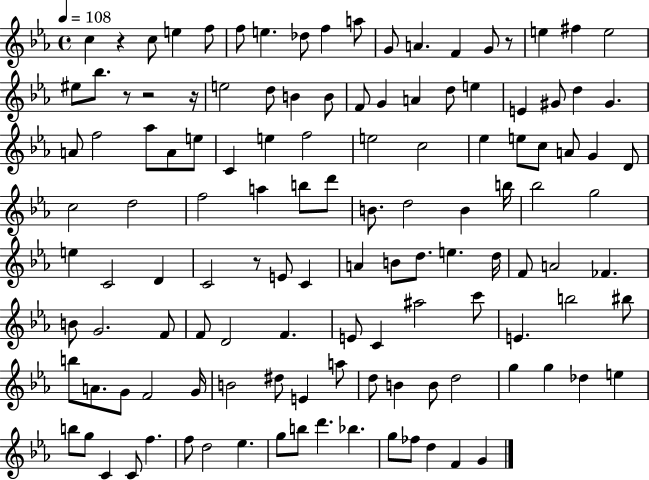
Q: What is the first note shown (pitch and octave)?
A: C5